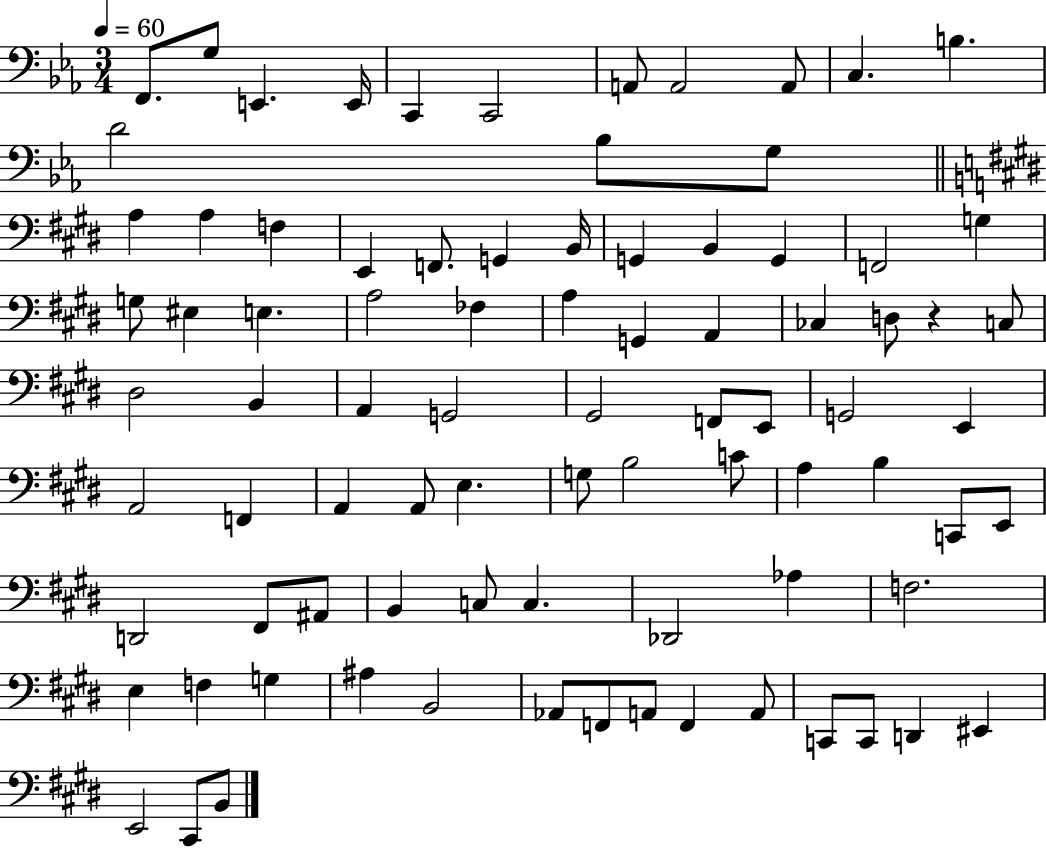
{
  \clef bass
  \numericTimeSignature
  \time 3/4
  \key ees \major
  \tempo 4 = 60
  f,8. g8 e,4. e,16 | c,4 c,2 | a,8 a,2 a,8 | c4. b4. | \break d'2 bes8 g8 | \bar "||" \break \key e \major a4 a4 f4 | e,4 f,8. g,4 b,16 | g,4 b,4 g,4 | f,2 g4 | \break g8 eis4 e4. | a2 fes4 | a4 g,4 a,4 | ces4 d8 r4 c8 | \break dis2 b,4 | a,4 g,2 | gis,2 f,8 e,8 | g,2 e,4 | \break a,2 f,4 | a,4 a,8 e4. | g8 b2 c'8 | a4 b4 c,8 e,8 | \break d,2 fis,8 ais,8 | b,4 c8 c4. | des,2 aes4 | f2. | \break e4 f4 g4 | ais4 b,2 | aes,8 f,8 a,8 f,4 a,8 | c,8 c,8 d,4 eis,4 | \break e,2 cis,8 b,8 | \bar "|."
}